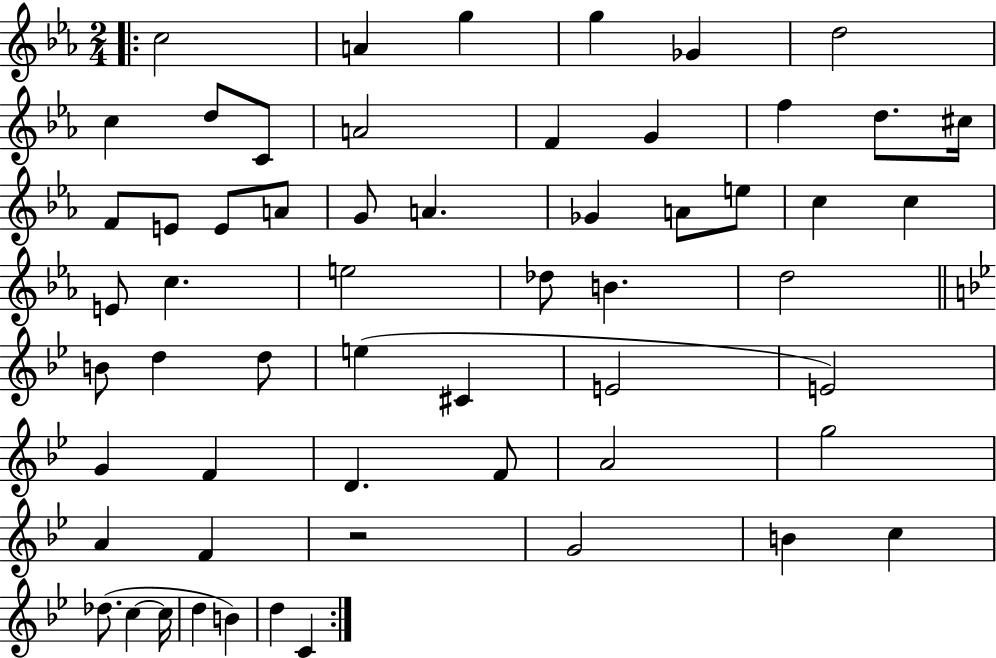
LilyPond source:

{
  \clef treble
  \numericTimeSignature
  \time 2/4
  \key ees \major
  \repeat volta 2 { \bar ".|:" c''2 | a'4 g''4 | g''4 ges'4 | d''2 | \break c''4 d''8 c'8 | a'2 | f'4 g'4 | f''4 d''8. cis''16 | \break f'8 e'8 e'8 a'8 | g'8 a'4. | ges'4 a'8 e''8 | c''4 c''4 | \break e'8 c''4. | e''2 | des''8 b'4. | d''2 | \break \bar "||" \break \key bes \major b'8 d''4 d''8 | e''4( cis'4 | e'2 | e'2) | \break g'4 f'4 | d'4. f'8 | a'2 | g''2 | \break a'4 f'4 | r2 | g'2 | b'4 c''4 | \break des''8.( c''4~ c''16 | d''4 b'4) | d''4 c'4 | }
}